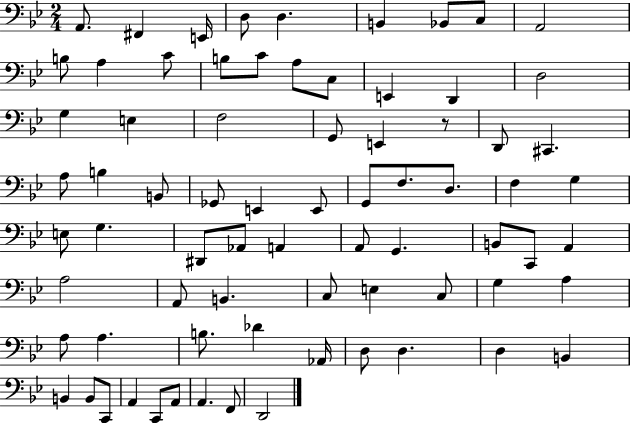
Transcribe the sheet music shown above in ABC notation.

X:1
T:
M:2/4
L:1/8
K:Bb clef=bass
A,,3/2 ^F,,2 =E,,/2 | D, D,3 | =B,,2 _B,, C, | A,,4 |
=B, A,2 C | =B, C A, C, | =E,,2 D,,2 | D,4 |
G,2 =E,2 | F,4 | G,, =E,,2 z | D,, ^C,,3 |
A, =B,2 =B,, | _G,, =E,,2 =E,, | G,, F,3/2 D,3/2 | F,2 G,2 |
=E, G,3 | ^D,, _A,, =A,,2 | A,, G,,3 | =B,, C,, A,,2 |
A,4 | A,, =B,,3 | C, =E,2 C, | G,2 A,2 |
A, A,3 | =B,3/2 _D2 _A,,/2 | D, D,3 | D,2 =B,,2 |
=B,,2 =B,, C,, | A,,2 C,, A,, | A,,3 F,, | D,,4 |]